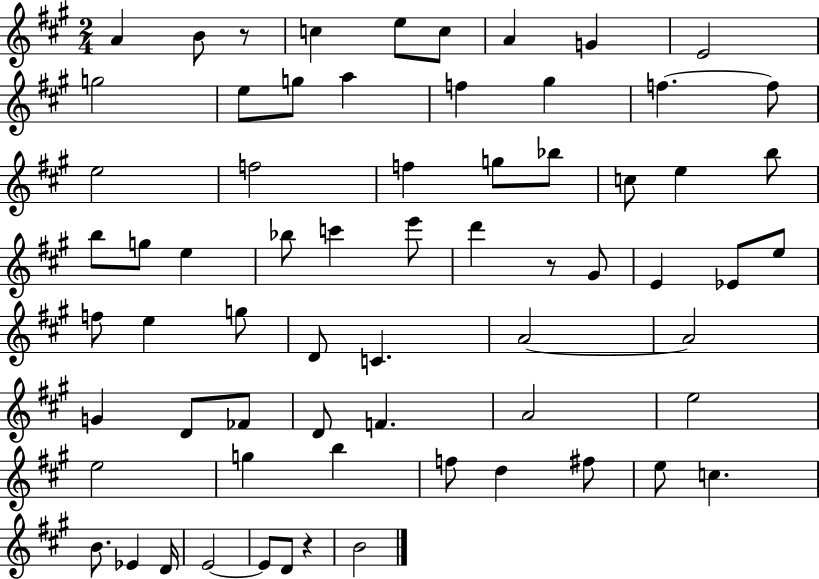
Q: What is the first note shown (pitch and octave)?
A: A4